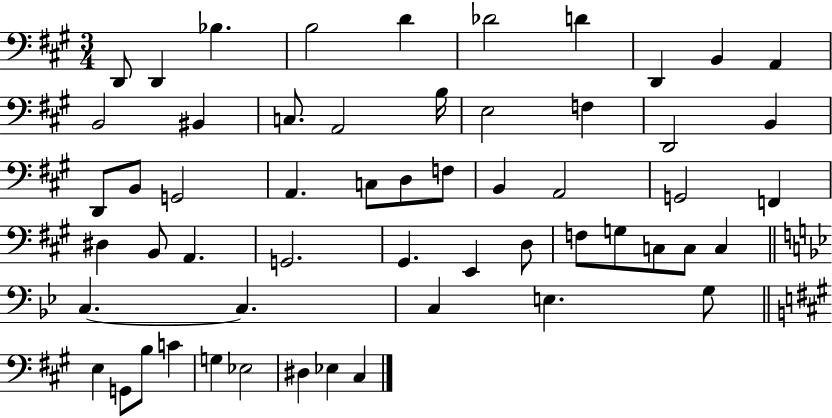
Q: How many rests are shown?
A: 0